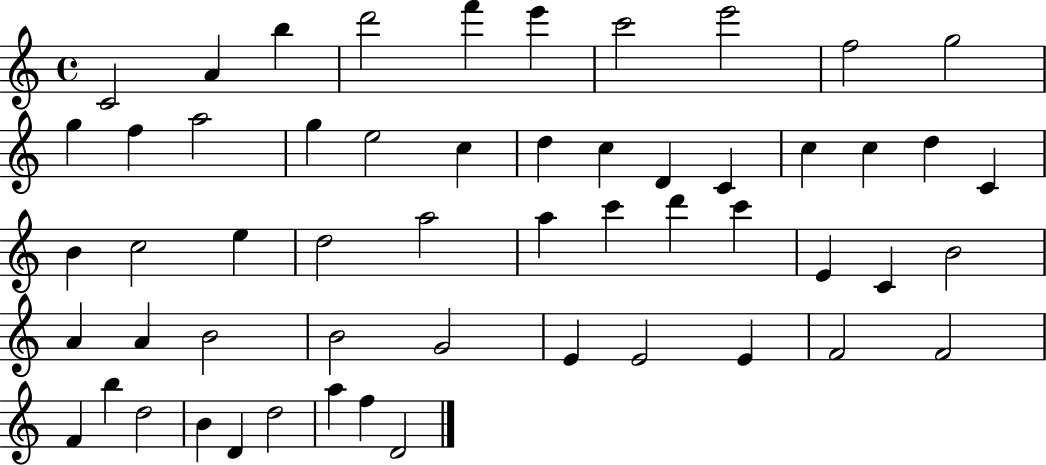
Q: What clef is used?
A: treble